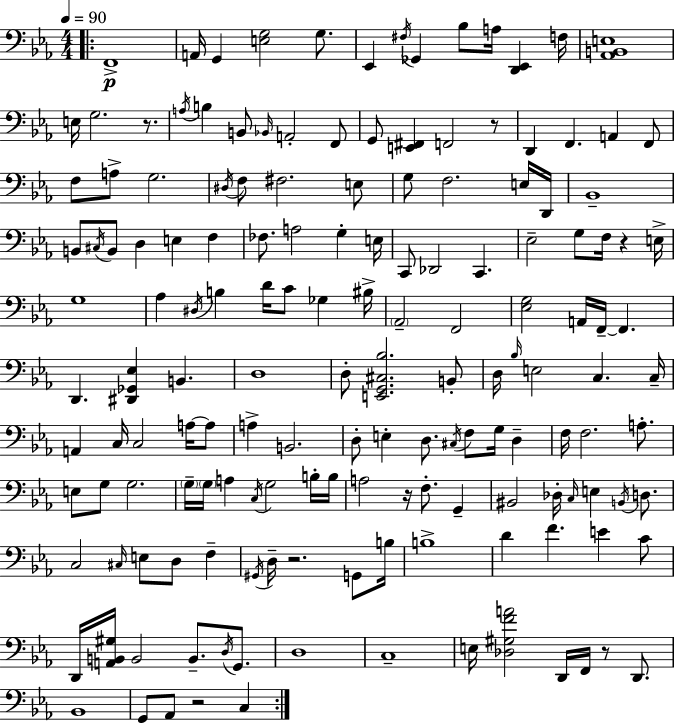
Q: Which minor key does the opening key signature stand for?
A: C minor